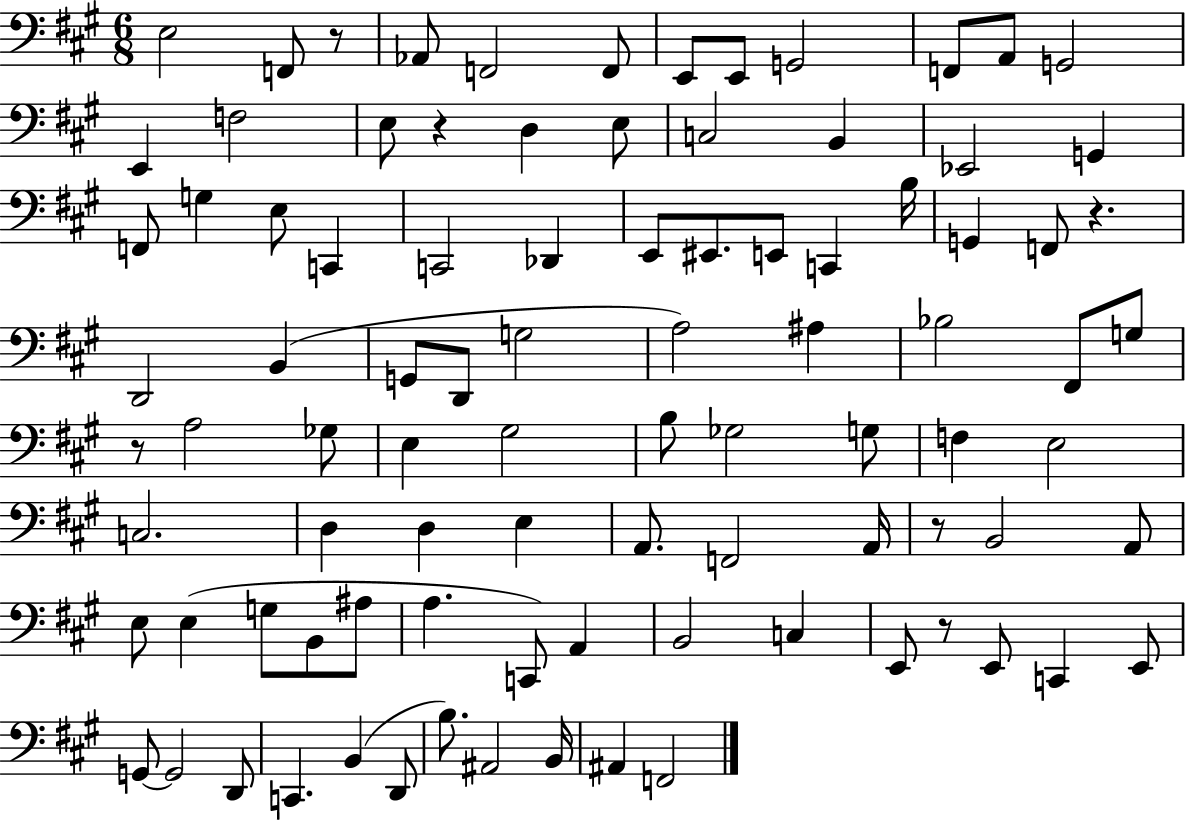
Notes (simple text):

E3/h F2/e R/e Ab2/e F2/h F2/e E2/e E2/e G2/h F2/e A2/e G2/h E2/q F3/h E3/e R/q D3/q E3/e C3/h B2/q Eb2/h G2/q F2/e G3/q E3/e C2/q C2/h Db2/q E2/e E#2/e. E2/e C2/q B3/s G2/q F2/e R/q. D2/h B2/q G2/e D2/e G3/h A3/h A#3/q Bb3/h F#2/e G3/e R/e A3/h Gb3/e E3/q G#3/h B3/e Gb3/h G3/e F3/q E3/h C3/h. D3/q D3/q E3/q A2/e. F2/h A2/s R/e B2/h A2/e E3/e E3/q G3/e B2/e A#3/e A3/q. C2/e A2/q B2/h C3/q E2/e R/e E2/e C2/q E2/e G2/e G2/h D2/e C2/q. B2/q D2/e B3/e. A#2/h B2/s A#2/q F2/h